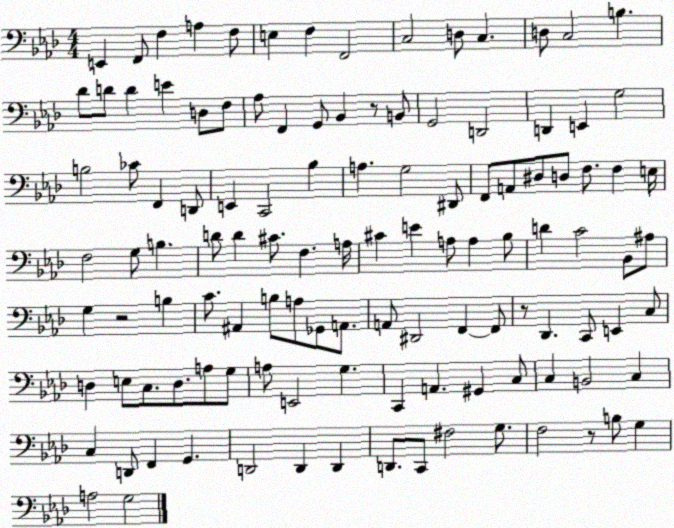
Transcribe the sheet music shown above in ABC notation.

X:1
T:
M:4/4
L:1/8
K:Ab clef=bass
=E,,2 F,, F,2 =A,2 F, | =E,2 F,2 F,,4 | C,4 =D, C,3 | =D, C,4 =B,3 |
D =D =D2 =E2 =D, F, | A, F,,2 G,, B,,2 z =B,, | G,,4 =D,,4 | =D,,2 =E,,2 G,4 |
=B,4 _C F,,2 =D,, | =E,,2 C,,4 B,2 | =A,3 G,4 ^D,, | F,, =A,, ^D, =D, F,3/2 F,2 =E,/2 |
F,4 G, =B,3 | =D =D2 ^C3/2 F,3 =A,/2 | ^C2 =E2 =A, =A,2 B, | =D2 C4 B,, ^A, |
G,2 z4 =B,2 | C3/2 ^A,,2 =B, =A, _G,, =A,,3/2 | =A,, ^D,,4 F,,2- F,, | z D,,3 C,, =E,,2 C, |
=D,2 =E, C,3/2 =D,3/2 =A, G, | =A, =E,,4 G,3 | C,,2 =A,,3 ^G,,2 C, | C,2 =B,,4 C,2 |
C,2 =D,, F,,2 G,,3 | =D,,4 =D,,2 =D,,2 | =D,,3/2 C,, ^F,4 G,3/2 | F,4 z =B, G,2 |
=A,4 G,4 |]